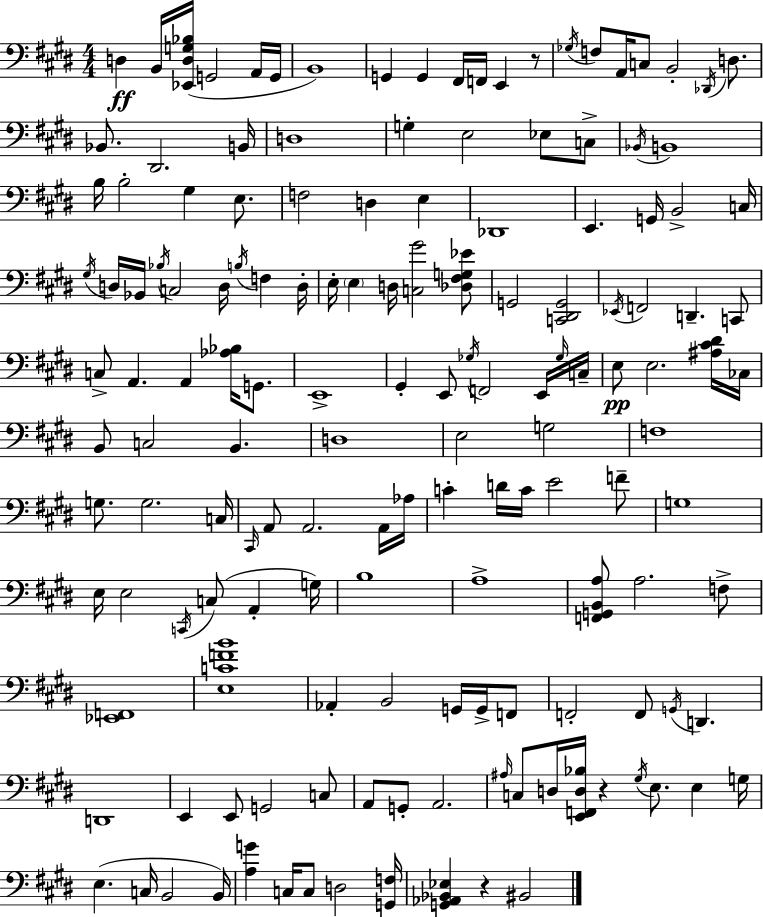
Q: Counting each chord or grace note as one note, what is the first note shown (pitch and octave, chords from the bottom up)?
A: D3